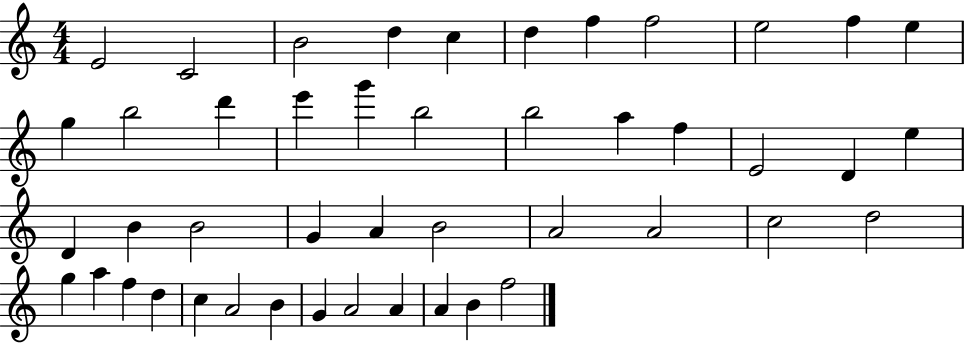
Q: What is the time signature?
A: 4/4